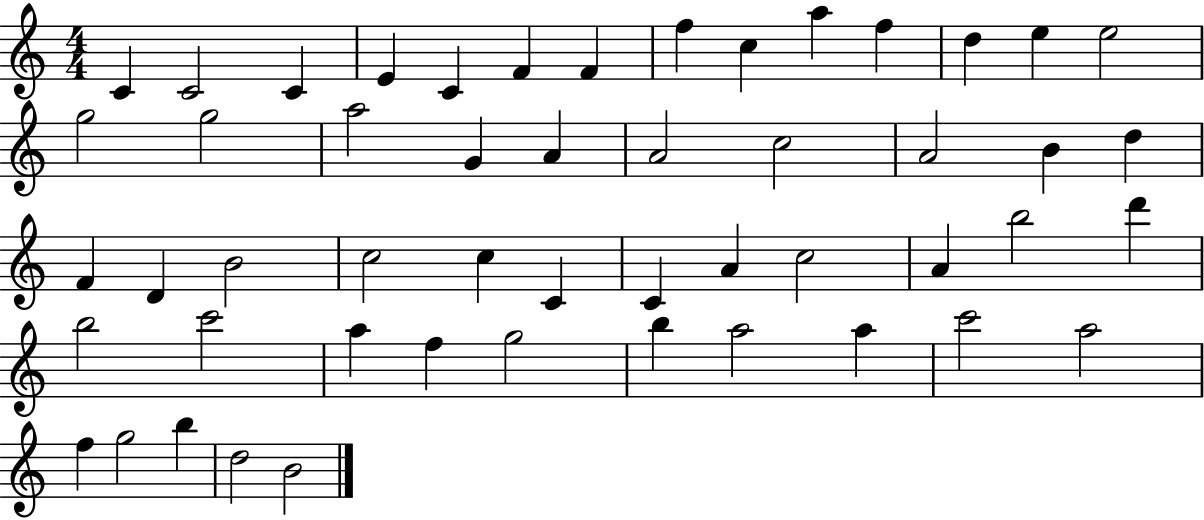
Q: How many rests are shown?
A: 0